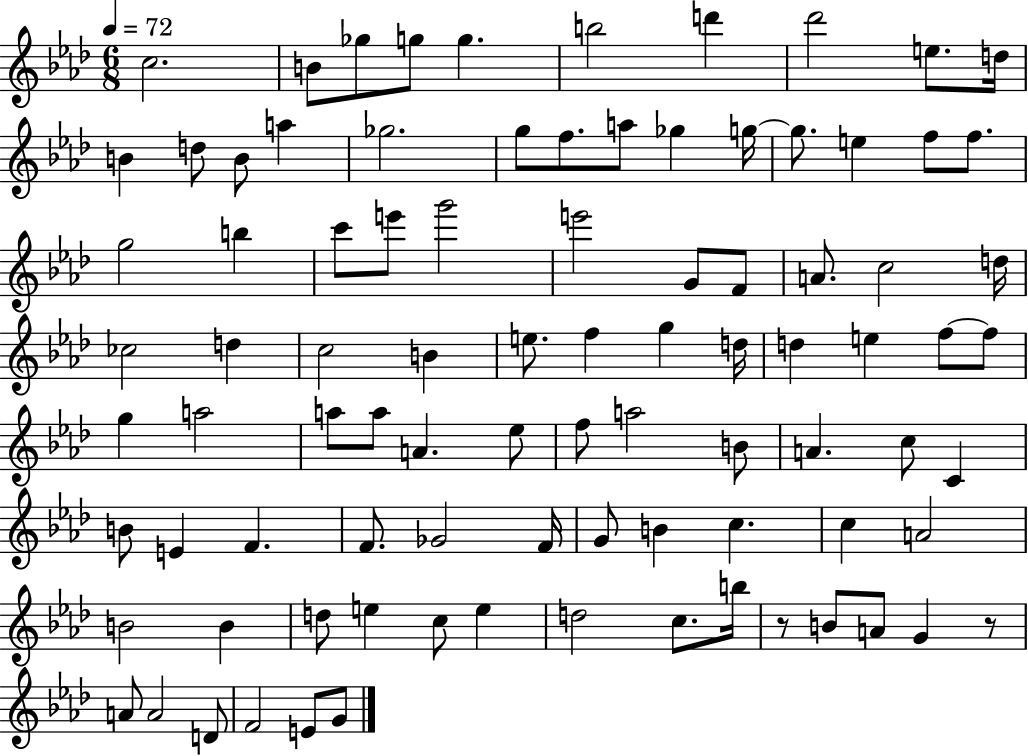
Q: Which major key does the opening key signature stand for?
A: Ab major